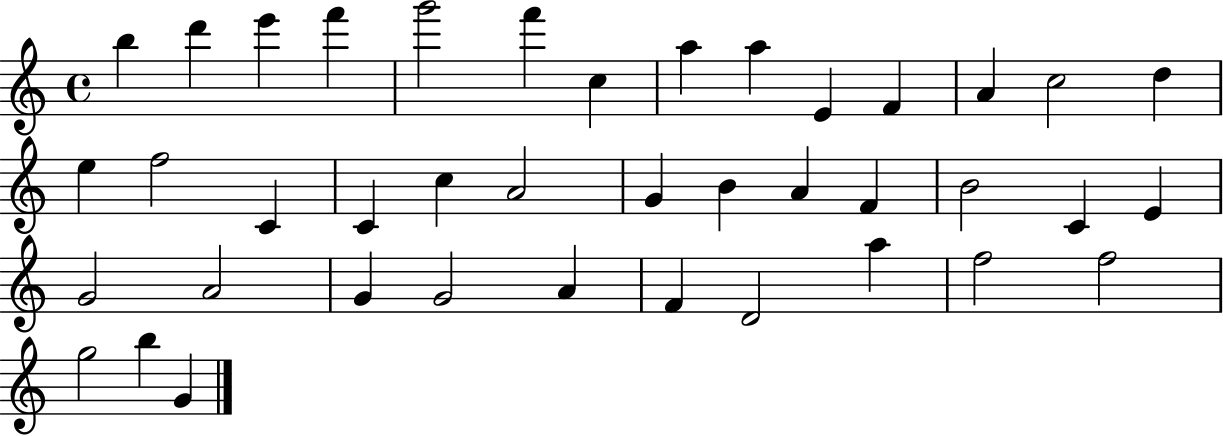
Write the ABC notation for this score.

X:1
T:
M:C
L:1/8
K:C
b2 d'2 e'2 f'2 | g'4 f'2 c2 | a2 a2 E2 F2 | A2 c4 d2 |
e2 f4 C2 | C2 c2 A4 | G2 B2 A2 F2 | B4 C2 E2 |
G4 A4 | G2 G4 A2 | F2 D4 a2 | f4 f4 |
g4 b2 G2 |]